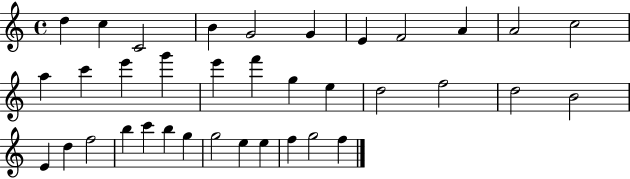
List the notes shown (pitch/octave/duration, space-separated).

D5/q C5/q C4/h B4/q G4/h G4/q E4/q F4/h A4/q A4/h C5/h A5/q C6/q E6/q G6/q E6/q F6/q G5/q E5/q D5/h F5/h D5/h B4/h E4/q D5/q F5/h B5/q C6/q B5/q G5/q G5/h E5/q E5/q F5/q G5/h F5/q